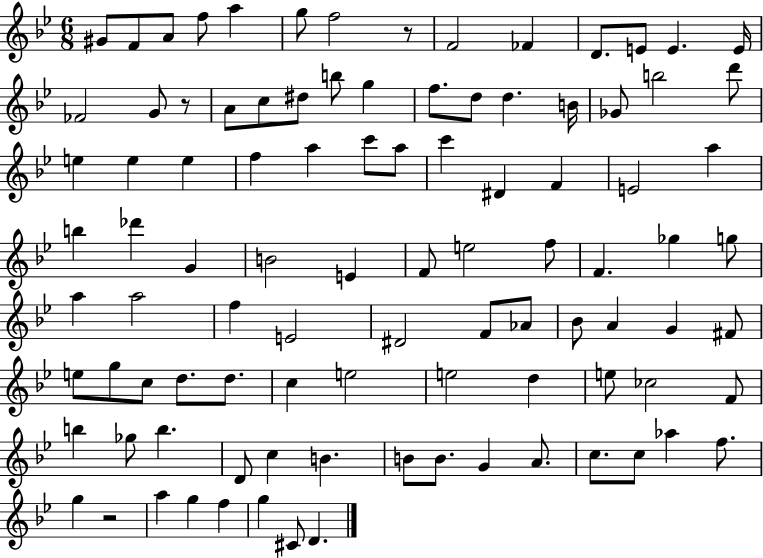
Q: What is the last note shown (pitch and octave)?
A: D4